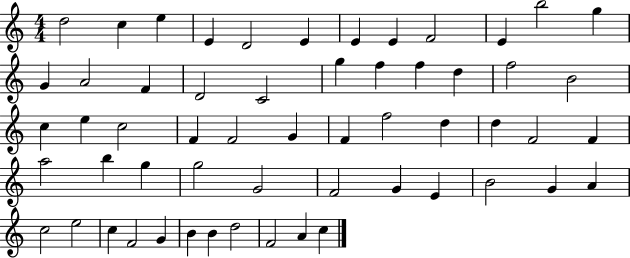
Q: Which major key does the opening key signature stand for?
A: C major